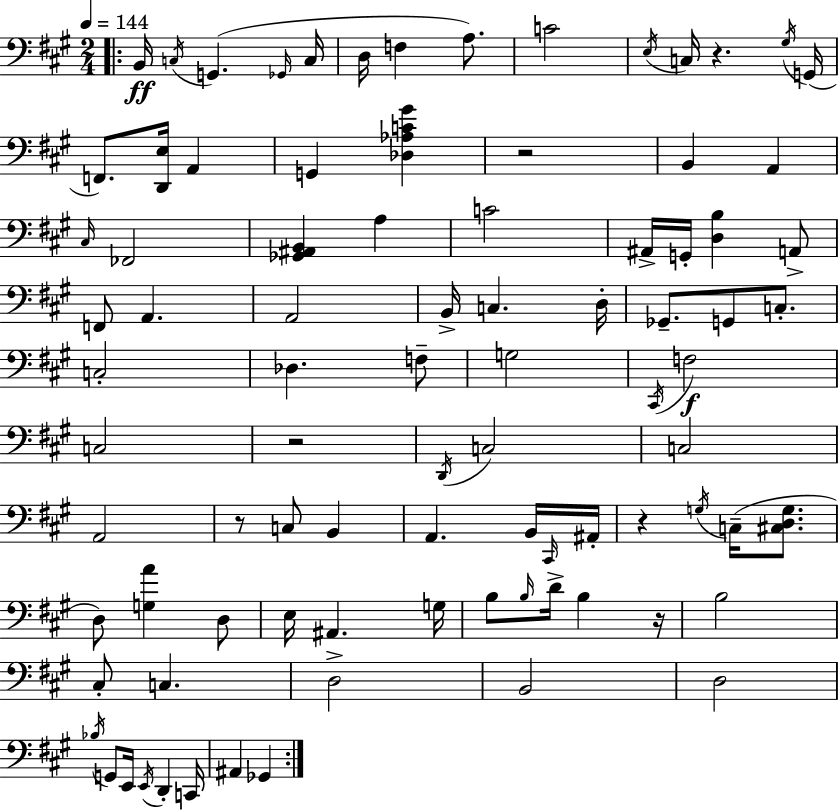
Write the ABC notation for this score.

X:1
T:
M:2/4
L:1/8
Q:1/4=144
K:A clef=bass
|: !ff!B,,/2 {/=C,/2} (=G,,3 {_G,,/2} =C,/2 | D,/2 =F,2 A,3/2) | =C4 | {/E,/2} =C,/2 z3 {/G,/2} (=G,,/2 |
=F,,3/2) [D,,E,]/2 A,,2 | =G,,2 [_D,_A,=C^G]2 | z4 | B,,2 A,,2 |
{C,/2} _F,,4 | [_G,,^A,,B,,]2 =A,2 | =C4 | !accent!^A,,/2 .=G,,/2 [D,B,]2 !accent!=A,, |
=F,, A,,3 | A,,4 | !accent!B,,/2 =C,3 .D,/2 | !tenuto!_G,,3/2 =G,, .=C,3/2 |
.=C,4 | _D,3 !tenuto!=F, | =G,4 | {/C,,/2} !f!=F,4 |
=C,4 | z4 | {/D,,/2} =C,4 | =C,4 |
A,,4 | z =C, B,,2 | A,,3 B,,/2 {C,,/2} .^A,,/2 | z2 {/=G,/2} (!tenuto!=C,/2 [^C,D,=G,]3/2 |
D,) [=G,A]2 D, | E,/2 ^A,,3 =G,/2 | B, {B,/2} !accent!D/2 B,2 z/2 | B,4 |
.C, =C,3 | !accent!D,4 | B,,4 | D,4 |
{/_B,/2} =G,, E,,/2 {/E,,/2} .D,,2 =C,,/2 | ^A,,2 _G,,2 :|